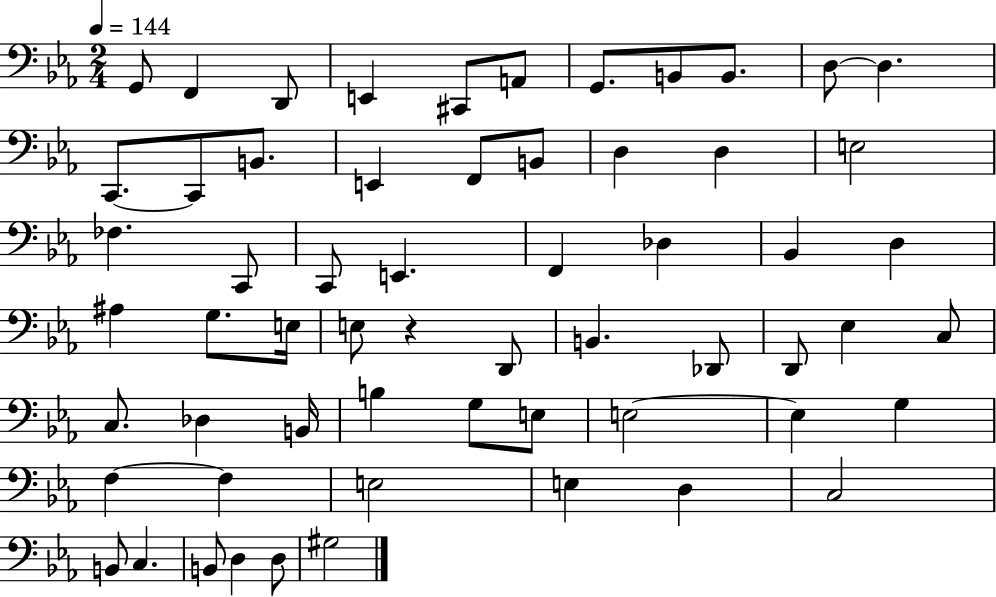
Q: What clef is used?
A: bass